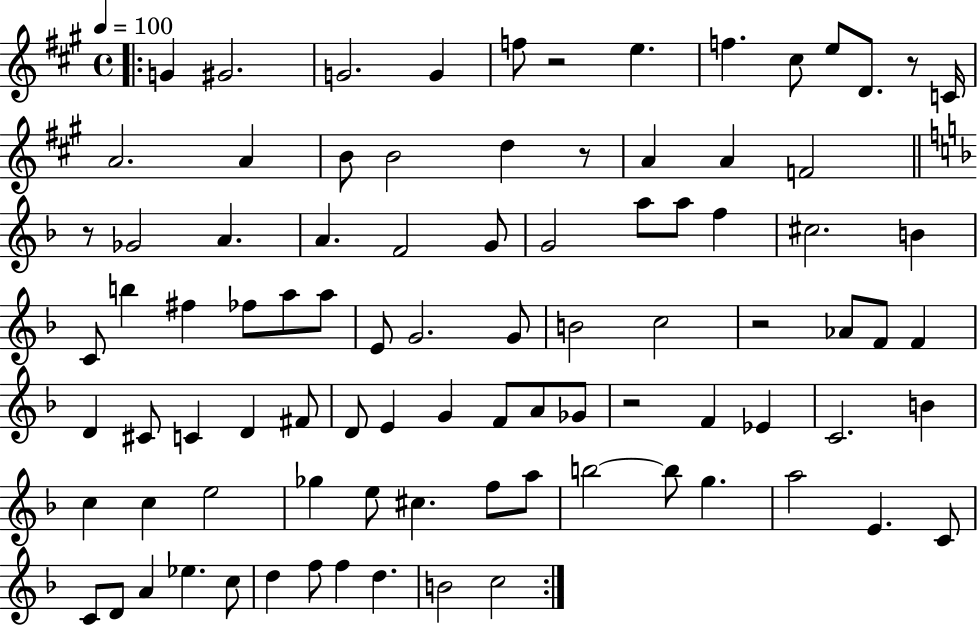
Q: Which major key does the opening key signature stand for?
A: A major